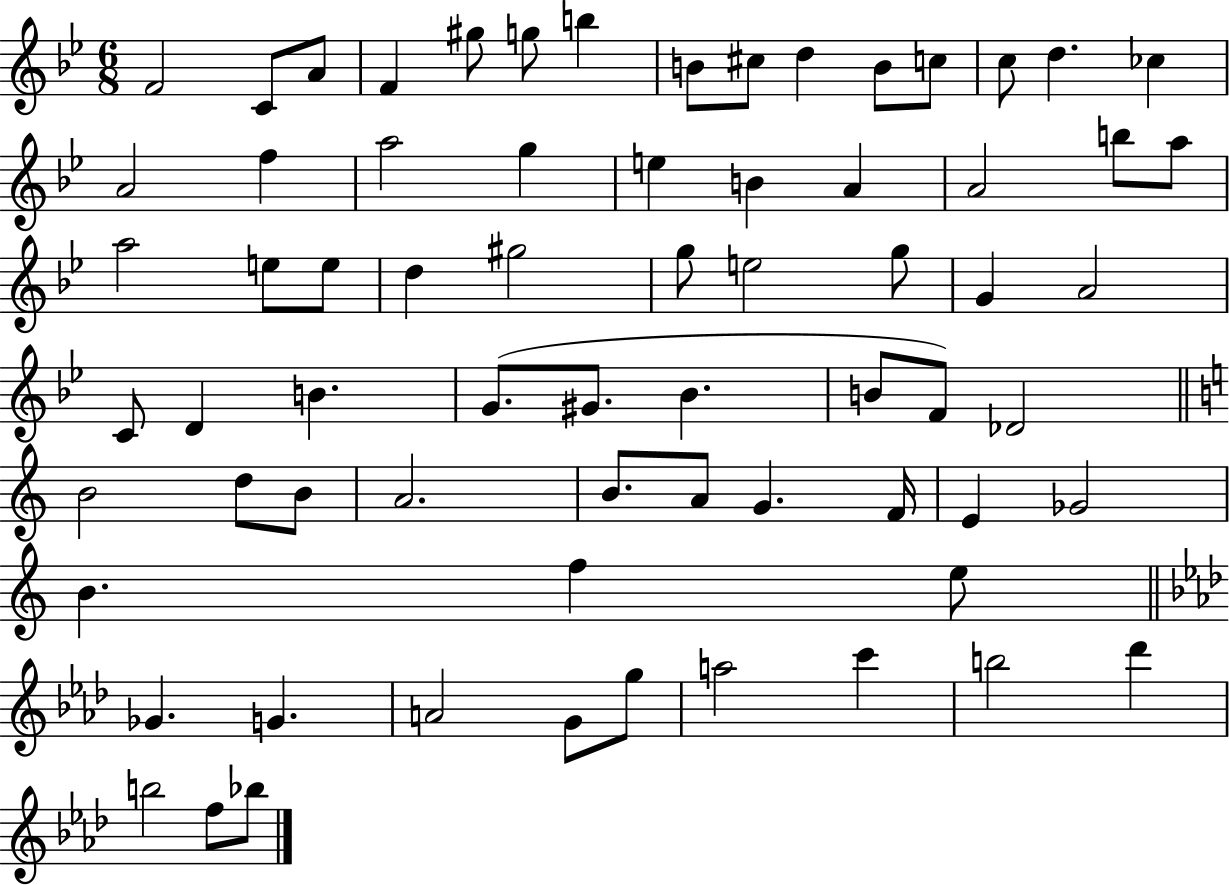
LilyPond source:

{
  \clef treble
  \numericTimeSignature
  \time 6/8
  \key bes \major
  f'2 c'8 a'8 | f'4 gis''8 g''8 b''4 | b'8 cis''8 d''4 b'8 c''8 | c''8 d''4. ces''4 | \break a'2 f''4 | a''2 g''4 | e''4 b'4 a'4 | a'2 b''8 a''8 | \break a''2 e''8 e''8 | d''4 gis''2 | g''8 e''2 g''8 | g'4 a'2 | \break c'8 d'4 b'4. | g'8.( gis'8. bes'4. | b'8 f'8) des'2 | \bar "||" \break \key c \major b'2 d''8 b'8 | a'2. | b'8. a'8 g'4. f'16 | e'4 ges'2 | \break b'4. f''4 e''8 | \bar "||" \break \key aes \major ges'4. g'4. | a'2 g'8 g''8 | a''2 c'''4 | b''2 des'''4 | \break b''2 f''8 bes''8 | \bar "|."
}